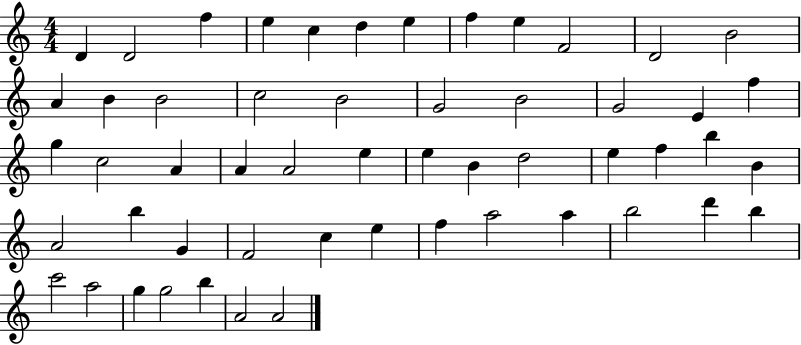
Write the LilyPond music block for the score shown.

{
  \clef treble
  \numericTimeSignature
  \time 4/4
  \key c \major
  d'4 d'2 f''4 | e''4 c''4 d''4 e''4 | f''4 e''4 f'2 | d'2 b'2 | \break a'4 b'4 b'2 | c''2 b'2 | g'2 b'2 | g'2 e'4 f''4 | \break g''4 c''2 a'4 | a'4 a'2 e''4 | e''4 b'4 d''2 | e''4 f''4 b''4 b'4 | \break a'2 b''4 g'4 | f'2 c''4 e''4 | f''4 a''2 a''4 | b''2 d'''4 b''4 | \break c'''2 a''2 | g''4 g''2 b''4 | a'2 a'2 | \bar "|."
}